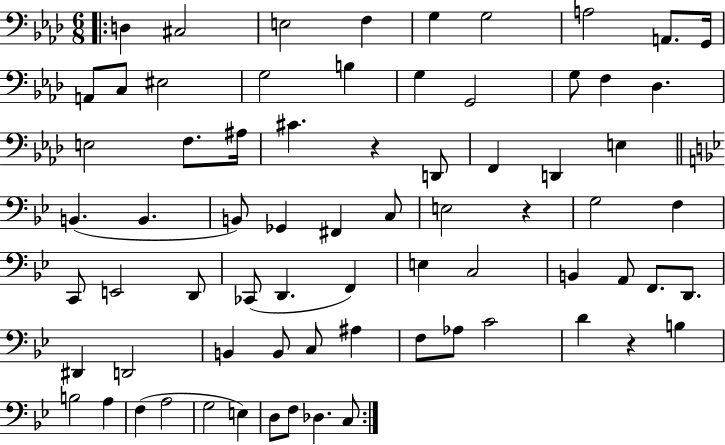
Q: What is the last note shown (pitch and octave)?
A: C3